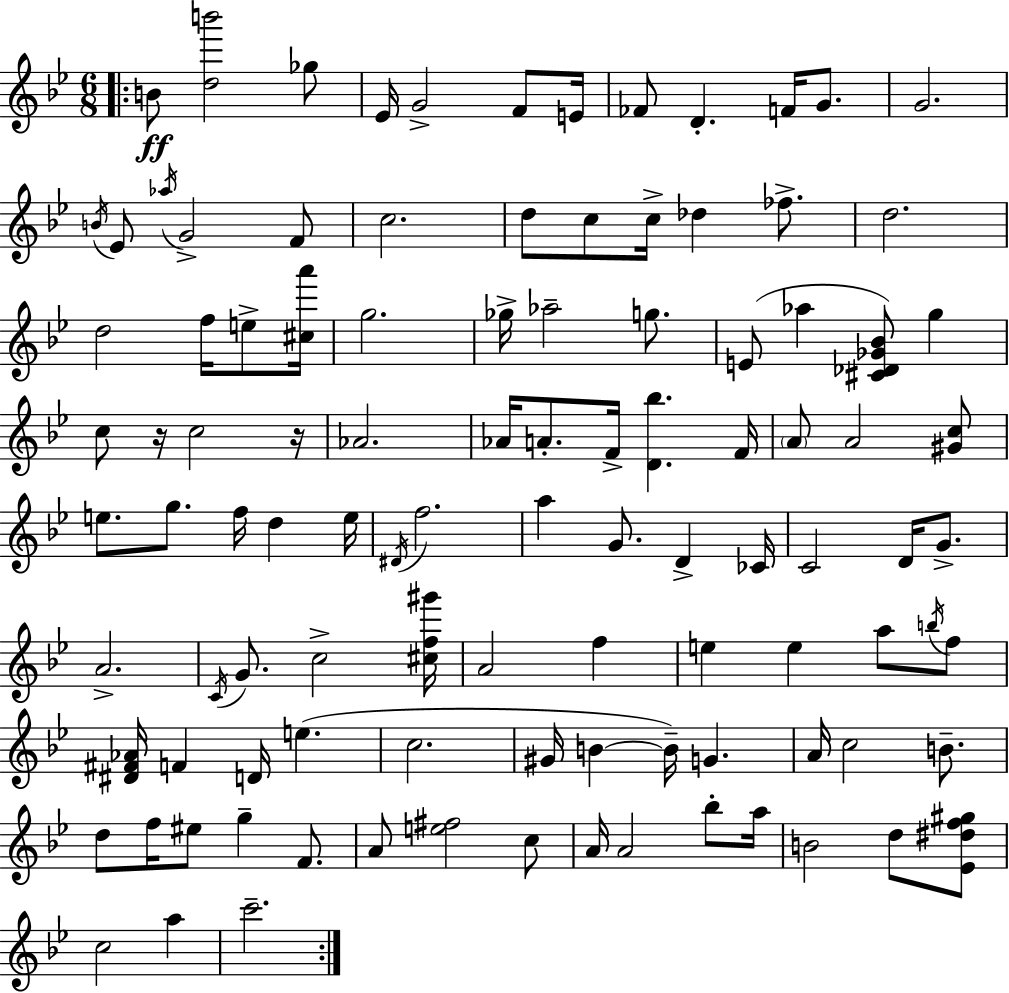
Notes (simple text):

B4/e [D5,B6]/h Gb5/e Eb4/s G4/h F4/e E4/s Fb4/e D4/q. F4/s G4/e. G4/h. {B4/s} Eb4/e {Ab5/s} G4/h F4/e C5/h. D5/e C5/e C5/s Db5/q Fb5/e. D5/h. D5/h F5/s E5/e [C#5,A6]/s G5/h. Gb5/s Ab5/h G5/e. E4/e Ab5/q [C#4,Db4,Gb4,Bb4]/e G5/q C5/e R/s C5/h R/s Ab4/h. Ab4/s A4/e. F4/s [D4,Bb5]/q. F4/s A4/e A4/h [G#4,C5]/e E5/e. G5/e. F5/s D5/q E5/s {D#4/s} F5/h. A5/q G4/e. D4/q Cb4/s C4/h D4/s G4/e. A4/h. {C4/s} G4/e. C5/h [C#5,F5,G#6]/s A4/h F5/q E5/q E5/q A5/e {B5/s} F5/e [D#4,F#4,Ab4]/s F4/q D4/s E5/q. C5/h. G#4/s B4/q B4/s G4/q. A4/s C5/h B4/e. D5/e F5/s E#5/e G5/q F4/e. A4/e [E5,F#5]/h C5/e A4/s A4/h Bb5/e A5/s B4/h D5/e [Eb4,D#5,F5,G#5]/e C5/h A5/q C6/h.